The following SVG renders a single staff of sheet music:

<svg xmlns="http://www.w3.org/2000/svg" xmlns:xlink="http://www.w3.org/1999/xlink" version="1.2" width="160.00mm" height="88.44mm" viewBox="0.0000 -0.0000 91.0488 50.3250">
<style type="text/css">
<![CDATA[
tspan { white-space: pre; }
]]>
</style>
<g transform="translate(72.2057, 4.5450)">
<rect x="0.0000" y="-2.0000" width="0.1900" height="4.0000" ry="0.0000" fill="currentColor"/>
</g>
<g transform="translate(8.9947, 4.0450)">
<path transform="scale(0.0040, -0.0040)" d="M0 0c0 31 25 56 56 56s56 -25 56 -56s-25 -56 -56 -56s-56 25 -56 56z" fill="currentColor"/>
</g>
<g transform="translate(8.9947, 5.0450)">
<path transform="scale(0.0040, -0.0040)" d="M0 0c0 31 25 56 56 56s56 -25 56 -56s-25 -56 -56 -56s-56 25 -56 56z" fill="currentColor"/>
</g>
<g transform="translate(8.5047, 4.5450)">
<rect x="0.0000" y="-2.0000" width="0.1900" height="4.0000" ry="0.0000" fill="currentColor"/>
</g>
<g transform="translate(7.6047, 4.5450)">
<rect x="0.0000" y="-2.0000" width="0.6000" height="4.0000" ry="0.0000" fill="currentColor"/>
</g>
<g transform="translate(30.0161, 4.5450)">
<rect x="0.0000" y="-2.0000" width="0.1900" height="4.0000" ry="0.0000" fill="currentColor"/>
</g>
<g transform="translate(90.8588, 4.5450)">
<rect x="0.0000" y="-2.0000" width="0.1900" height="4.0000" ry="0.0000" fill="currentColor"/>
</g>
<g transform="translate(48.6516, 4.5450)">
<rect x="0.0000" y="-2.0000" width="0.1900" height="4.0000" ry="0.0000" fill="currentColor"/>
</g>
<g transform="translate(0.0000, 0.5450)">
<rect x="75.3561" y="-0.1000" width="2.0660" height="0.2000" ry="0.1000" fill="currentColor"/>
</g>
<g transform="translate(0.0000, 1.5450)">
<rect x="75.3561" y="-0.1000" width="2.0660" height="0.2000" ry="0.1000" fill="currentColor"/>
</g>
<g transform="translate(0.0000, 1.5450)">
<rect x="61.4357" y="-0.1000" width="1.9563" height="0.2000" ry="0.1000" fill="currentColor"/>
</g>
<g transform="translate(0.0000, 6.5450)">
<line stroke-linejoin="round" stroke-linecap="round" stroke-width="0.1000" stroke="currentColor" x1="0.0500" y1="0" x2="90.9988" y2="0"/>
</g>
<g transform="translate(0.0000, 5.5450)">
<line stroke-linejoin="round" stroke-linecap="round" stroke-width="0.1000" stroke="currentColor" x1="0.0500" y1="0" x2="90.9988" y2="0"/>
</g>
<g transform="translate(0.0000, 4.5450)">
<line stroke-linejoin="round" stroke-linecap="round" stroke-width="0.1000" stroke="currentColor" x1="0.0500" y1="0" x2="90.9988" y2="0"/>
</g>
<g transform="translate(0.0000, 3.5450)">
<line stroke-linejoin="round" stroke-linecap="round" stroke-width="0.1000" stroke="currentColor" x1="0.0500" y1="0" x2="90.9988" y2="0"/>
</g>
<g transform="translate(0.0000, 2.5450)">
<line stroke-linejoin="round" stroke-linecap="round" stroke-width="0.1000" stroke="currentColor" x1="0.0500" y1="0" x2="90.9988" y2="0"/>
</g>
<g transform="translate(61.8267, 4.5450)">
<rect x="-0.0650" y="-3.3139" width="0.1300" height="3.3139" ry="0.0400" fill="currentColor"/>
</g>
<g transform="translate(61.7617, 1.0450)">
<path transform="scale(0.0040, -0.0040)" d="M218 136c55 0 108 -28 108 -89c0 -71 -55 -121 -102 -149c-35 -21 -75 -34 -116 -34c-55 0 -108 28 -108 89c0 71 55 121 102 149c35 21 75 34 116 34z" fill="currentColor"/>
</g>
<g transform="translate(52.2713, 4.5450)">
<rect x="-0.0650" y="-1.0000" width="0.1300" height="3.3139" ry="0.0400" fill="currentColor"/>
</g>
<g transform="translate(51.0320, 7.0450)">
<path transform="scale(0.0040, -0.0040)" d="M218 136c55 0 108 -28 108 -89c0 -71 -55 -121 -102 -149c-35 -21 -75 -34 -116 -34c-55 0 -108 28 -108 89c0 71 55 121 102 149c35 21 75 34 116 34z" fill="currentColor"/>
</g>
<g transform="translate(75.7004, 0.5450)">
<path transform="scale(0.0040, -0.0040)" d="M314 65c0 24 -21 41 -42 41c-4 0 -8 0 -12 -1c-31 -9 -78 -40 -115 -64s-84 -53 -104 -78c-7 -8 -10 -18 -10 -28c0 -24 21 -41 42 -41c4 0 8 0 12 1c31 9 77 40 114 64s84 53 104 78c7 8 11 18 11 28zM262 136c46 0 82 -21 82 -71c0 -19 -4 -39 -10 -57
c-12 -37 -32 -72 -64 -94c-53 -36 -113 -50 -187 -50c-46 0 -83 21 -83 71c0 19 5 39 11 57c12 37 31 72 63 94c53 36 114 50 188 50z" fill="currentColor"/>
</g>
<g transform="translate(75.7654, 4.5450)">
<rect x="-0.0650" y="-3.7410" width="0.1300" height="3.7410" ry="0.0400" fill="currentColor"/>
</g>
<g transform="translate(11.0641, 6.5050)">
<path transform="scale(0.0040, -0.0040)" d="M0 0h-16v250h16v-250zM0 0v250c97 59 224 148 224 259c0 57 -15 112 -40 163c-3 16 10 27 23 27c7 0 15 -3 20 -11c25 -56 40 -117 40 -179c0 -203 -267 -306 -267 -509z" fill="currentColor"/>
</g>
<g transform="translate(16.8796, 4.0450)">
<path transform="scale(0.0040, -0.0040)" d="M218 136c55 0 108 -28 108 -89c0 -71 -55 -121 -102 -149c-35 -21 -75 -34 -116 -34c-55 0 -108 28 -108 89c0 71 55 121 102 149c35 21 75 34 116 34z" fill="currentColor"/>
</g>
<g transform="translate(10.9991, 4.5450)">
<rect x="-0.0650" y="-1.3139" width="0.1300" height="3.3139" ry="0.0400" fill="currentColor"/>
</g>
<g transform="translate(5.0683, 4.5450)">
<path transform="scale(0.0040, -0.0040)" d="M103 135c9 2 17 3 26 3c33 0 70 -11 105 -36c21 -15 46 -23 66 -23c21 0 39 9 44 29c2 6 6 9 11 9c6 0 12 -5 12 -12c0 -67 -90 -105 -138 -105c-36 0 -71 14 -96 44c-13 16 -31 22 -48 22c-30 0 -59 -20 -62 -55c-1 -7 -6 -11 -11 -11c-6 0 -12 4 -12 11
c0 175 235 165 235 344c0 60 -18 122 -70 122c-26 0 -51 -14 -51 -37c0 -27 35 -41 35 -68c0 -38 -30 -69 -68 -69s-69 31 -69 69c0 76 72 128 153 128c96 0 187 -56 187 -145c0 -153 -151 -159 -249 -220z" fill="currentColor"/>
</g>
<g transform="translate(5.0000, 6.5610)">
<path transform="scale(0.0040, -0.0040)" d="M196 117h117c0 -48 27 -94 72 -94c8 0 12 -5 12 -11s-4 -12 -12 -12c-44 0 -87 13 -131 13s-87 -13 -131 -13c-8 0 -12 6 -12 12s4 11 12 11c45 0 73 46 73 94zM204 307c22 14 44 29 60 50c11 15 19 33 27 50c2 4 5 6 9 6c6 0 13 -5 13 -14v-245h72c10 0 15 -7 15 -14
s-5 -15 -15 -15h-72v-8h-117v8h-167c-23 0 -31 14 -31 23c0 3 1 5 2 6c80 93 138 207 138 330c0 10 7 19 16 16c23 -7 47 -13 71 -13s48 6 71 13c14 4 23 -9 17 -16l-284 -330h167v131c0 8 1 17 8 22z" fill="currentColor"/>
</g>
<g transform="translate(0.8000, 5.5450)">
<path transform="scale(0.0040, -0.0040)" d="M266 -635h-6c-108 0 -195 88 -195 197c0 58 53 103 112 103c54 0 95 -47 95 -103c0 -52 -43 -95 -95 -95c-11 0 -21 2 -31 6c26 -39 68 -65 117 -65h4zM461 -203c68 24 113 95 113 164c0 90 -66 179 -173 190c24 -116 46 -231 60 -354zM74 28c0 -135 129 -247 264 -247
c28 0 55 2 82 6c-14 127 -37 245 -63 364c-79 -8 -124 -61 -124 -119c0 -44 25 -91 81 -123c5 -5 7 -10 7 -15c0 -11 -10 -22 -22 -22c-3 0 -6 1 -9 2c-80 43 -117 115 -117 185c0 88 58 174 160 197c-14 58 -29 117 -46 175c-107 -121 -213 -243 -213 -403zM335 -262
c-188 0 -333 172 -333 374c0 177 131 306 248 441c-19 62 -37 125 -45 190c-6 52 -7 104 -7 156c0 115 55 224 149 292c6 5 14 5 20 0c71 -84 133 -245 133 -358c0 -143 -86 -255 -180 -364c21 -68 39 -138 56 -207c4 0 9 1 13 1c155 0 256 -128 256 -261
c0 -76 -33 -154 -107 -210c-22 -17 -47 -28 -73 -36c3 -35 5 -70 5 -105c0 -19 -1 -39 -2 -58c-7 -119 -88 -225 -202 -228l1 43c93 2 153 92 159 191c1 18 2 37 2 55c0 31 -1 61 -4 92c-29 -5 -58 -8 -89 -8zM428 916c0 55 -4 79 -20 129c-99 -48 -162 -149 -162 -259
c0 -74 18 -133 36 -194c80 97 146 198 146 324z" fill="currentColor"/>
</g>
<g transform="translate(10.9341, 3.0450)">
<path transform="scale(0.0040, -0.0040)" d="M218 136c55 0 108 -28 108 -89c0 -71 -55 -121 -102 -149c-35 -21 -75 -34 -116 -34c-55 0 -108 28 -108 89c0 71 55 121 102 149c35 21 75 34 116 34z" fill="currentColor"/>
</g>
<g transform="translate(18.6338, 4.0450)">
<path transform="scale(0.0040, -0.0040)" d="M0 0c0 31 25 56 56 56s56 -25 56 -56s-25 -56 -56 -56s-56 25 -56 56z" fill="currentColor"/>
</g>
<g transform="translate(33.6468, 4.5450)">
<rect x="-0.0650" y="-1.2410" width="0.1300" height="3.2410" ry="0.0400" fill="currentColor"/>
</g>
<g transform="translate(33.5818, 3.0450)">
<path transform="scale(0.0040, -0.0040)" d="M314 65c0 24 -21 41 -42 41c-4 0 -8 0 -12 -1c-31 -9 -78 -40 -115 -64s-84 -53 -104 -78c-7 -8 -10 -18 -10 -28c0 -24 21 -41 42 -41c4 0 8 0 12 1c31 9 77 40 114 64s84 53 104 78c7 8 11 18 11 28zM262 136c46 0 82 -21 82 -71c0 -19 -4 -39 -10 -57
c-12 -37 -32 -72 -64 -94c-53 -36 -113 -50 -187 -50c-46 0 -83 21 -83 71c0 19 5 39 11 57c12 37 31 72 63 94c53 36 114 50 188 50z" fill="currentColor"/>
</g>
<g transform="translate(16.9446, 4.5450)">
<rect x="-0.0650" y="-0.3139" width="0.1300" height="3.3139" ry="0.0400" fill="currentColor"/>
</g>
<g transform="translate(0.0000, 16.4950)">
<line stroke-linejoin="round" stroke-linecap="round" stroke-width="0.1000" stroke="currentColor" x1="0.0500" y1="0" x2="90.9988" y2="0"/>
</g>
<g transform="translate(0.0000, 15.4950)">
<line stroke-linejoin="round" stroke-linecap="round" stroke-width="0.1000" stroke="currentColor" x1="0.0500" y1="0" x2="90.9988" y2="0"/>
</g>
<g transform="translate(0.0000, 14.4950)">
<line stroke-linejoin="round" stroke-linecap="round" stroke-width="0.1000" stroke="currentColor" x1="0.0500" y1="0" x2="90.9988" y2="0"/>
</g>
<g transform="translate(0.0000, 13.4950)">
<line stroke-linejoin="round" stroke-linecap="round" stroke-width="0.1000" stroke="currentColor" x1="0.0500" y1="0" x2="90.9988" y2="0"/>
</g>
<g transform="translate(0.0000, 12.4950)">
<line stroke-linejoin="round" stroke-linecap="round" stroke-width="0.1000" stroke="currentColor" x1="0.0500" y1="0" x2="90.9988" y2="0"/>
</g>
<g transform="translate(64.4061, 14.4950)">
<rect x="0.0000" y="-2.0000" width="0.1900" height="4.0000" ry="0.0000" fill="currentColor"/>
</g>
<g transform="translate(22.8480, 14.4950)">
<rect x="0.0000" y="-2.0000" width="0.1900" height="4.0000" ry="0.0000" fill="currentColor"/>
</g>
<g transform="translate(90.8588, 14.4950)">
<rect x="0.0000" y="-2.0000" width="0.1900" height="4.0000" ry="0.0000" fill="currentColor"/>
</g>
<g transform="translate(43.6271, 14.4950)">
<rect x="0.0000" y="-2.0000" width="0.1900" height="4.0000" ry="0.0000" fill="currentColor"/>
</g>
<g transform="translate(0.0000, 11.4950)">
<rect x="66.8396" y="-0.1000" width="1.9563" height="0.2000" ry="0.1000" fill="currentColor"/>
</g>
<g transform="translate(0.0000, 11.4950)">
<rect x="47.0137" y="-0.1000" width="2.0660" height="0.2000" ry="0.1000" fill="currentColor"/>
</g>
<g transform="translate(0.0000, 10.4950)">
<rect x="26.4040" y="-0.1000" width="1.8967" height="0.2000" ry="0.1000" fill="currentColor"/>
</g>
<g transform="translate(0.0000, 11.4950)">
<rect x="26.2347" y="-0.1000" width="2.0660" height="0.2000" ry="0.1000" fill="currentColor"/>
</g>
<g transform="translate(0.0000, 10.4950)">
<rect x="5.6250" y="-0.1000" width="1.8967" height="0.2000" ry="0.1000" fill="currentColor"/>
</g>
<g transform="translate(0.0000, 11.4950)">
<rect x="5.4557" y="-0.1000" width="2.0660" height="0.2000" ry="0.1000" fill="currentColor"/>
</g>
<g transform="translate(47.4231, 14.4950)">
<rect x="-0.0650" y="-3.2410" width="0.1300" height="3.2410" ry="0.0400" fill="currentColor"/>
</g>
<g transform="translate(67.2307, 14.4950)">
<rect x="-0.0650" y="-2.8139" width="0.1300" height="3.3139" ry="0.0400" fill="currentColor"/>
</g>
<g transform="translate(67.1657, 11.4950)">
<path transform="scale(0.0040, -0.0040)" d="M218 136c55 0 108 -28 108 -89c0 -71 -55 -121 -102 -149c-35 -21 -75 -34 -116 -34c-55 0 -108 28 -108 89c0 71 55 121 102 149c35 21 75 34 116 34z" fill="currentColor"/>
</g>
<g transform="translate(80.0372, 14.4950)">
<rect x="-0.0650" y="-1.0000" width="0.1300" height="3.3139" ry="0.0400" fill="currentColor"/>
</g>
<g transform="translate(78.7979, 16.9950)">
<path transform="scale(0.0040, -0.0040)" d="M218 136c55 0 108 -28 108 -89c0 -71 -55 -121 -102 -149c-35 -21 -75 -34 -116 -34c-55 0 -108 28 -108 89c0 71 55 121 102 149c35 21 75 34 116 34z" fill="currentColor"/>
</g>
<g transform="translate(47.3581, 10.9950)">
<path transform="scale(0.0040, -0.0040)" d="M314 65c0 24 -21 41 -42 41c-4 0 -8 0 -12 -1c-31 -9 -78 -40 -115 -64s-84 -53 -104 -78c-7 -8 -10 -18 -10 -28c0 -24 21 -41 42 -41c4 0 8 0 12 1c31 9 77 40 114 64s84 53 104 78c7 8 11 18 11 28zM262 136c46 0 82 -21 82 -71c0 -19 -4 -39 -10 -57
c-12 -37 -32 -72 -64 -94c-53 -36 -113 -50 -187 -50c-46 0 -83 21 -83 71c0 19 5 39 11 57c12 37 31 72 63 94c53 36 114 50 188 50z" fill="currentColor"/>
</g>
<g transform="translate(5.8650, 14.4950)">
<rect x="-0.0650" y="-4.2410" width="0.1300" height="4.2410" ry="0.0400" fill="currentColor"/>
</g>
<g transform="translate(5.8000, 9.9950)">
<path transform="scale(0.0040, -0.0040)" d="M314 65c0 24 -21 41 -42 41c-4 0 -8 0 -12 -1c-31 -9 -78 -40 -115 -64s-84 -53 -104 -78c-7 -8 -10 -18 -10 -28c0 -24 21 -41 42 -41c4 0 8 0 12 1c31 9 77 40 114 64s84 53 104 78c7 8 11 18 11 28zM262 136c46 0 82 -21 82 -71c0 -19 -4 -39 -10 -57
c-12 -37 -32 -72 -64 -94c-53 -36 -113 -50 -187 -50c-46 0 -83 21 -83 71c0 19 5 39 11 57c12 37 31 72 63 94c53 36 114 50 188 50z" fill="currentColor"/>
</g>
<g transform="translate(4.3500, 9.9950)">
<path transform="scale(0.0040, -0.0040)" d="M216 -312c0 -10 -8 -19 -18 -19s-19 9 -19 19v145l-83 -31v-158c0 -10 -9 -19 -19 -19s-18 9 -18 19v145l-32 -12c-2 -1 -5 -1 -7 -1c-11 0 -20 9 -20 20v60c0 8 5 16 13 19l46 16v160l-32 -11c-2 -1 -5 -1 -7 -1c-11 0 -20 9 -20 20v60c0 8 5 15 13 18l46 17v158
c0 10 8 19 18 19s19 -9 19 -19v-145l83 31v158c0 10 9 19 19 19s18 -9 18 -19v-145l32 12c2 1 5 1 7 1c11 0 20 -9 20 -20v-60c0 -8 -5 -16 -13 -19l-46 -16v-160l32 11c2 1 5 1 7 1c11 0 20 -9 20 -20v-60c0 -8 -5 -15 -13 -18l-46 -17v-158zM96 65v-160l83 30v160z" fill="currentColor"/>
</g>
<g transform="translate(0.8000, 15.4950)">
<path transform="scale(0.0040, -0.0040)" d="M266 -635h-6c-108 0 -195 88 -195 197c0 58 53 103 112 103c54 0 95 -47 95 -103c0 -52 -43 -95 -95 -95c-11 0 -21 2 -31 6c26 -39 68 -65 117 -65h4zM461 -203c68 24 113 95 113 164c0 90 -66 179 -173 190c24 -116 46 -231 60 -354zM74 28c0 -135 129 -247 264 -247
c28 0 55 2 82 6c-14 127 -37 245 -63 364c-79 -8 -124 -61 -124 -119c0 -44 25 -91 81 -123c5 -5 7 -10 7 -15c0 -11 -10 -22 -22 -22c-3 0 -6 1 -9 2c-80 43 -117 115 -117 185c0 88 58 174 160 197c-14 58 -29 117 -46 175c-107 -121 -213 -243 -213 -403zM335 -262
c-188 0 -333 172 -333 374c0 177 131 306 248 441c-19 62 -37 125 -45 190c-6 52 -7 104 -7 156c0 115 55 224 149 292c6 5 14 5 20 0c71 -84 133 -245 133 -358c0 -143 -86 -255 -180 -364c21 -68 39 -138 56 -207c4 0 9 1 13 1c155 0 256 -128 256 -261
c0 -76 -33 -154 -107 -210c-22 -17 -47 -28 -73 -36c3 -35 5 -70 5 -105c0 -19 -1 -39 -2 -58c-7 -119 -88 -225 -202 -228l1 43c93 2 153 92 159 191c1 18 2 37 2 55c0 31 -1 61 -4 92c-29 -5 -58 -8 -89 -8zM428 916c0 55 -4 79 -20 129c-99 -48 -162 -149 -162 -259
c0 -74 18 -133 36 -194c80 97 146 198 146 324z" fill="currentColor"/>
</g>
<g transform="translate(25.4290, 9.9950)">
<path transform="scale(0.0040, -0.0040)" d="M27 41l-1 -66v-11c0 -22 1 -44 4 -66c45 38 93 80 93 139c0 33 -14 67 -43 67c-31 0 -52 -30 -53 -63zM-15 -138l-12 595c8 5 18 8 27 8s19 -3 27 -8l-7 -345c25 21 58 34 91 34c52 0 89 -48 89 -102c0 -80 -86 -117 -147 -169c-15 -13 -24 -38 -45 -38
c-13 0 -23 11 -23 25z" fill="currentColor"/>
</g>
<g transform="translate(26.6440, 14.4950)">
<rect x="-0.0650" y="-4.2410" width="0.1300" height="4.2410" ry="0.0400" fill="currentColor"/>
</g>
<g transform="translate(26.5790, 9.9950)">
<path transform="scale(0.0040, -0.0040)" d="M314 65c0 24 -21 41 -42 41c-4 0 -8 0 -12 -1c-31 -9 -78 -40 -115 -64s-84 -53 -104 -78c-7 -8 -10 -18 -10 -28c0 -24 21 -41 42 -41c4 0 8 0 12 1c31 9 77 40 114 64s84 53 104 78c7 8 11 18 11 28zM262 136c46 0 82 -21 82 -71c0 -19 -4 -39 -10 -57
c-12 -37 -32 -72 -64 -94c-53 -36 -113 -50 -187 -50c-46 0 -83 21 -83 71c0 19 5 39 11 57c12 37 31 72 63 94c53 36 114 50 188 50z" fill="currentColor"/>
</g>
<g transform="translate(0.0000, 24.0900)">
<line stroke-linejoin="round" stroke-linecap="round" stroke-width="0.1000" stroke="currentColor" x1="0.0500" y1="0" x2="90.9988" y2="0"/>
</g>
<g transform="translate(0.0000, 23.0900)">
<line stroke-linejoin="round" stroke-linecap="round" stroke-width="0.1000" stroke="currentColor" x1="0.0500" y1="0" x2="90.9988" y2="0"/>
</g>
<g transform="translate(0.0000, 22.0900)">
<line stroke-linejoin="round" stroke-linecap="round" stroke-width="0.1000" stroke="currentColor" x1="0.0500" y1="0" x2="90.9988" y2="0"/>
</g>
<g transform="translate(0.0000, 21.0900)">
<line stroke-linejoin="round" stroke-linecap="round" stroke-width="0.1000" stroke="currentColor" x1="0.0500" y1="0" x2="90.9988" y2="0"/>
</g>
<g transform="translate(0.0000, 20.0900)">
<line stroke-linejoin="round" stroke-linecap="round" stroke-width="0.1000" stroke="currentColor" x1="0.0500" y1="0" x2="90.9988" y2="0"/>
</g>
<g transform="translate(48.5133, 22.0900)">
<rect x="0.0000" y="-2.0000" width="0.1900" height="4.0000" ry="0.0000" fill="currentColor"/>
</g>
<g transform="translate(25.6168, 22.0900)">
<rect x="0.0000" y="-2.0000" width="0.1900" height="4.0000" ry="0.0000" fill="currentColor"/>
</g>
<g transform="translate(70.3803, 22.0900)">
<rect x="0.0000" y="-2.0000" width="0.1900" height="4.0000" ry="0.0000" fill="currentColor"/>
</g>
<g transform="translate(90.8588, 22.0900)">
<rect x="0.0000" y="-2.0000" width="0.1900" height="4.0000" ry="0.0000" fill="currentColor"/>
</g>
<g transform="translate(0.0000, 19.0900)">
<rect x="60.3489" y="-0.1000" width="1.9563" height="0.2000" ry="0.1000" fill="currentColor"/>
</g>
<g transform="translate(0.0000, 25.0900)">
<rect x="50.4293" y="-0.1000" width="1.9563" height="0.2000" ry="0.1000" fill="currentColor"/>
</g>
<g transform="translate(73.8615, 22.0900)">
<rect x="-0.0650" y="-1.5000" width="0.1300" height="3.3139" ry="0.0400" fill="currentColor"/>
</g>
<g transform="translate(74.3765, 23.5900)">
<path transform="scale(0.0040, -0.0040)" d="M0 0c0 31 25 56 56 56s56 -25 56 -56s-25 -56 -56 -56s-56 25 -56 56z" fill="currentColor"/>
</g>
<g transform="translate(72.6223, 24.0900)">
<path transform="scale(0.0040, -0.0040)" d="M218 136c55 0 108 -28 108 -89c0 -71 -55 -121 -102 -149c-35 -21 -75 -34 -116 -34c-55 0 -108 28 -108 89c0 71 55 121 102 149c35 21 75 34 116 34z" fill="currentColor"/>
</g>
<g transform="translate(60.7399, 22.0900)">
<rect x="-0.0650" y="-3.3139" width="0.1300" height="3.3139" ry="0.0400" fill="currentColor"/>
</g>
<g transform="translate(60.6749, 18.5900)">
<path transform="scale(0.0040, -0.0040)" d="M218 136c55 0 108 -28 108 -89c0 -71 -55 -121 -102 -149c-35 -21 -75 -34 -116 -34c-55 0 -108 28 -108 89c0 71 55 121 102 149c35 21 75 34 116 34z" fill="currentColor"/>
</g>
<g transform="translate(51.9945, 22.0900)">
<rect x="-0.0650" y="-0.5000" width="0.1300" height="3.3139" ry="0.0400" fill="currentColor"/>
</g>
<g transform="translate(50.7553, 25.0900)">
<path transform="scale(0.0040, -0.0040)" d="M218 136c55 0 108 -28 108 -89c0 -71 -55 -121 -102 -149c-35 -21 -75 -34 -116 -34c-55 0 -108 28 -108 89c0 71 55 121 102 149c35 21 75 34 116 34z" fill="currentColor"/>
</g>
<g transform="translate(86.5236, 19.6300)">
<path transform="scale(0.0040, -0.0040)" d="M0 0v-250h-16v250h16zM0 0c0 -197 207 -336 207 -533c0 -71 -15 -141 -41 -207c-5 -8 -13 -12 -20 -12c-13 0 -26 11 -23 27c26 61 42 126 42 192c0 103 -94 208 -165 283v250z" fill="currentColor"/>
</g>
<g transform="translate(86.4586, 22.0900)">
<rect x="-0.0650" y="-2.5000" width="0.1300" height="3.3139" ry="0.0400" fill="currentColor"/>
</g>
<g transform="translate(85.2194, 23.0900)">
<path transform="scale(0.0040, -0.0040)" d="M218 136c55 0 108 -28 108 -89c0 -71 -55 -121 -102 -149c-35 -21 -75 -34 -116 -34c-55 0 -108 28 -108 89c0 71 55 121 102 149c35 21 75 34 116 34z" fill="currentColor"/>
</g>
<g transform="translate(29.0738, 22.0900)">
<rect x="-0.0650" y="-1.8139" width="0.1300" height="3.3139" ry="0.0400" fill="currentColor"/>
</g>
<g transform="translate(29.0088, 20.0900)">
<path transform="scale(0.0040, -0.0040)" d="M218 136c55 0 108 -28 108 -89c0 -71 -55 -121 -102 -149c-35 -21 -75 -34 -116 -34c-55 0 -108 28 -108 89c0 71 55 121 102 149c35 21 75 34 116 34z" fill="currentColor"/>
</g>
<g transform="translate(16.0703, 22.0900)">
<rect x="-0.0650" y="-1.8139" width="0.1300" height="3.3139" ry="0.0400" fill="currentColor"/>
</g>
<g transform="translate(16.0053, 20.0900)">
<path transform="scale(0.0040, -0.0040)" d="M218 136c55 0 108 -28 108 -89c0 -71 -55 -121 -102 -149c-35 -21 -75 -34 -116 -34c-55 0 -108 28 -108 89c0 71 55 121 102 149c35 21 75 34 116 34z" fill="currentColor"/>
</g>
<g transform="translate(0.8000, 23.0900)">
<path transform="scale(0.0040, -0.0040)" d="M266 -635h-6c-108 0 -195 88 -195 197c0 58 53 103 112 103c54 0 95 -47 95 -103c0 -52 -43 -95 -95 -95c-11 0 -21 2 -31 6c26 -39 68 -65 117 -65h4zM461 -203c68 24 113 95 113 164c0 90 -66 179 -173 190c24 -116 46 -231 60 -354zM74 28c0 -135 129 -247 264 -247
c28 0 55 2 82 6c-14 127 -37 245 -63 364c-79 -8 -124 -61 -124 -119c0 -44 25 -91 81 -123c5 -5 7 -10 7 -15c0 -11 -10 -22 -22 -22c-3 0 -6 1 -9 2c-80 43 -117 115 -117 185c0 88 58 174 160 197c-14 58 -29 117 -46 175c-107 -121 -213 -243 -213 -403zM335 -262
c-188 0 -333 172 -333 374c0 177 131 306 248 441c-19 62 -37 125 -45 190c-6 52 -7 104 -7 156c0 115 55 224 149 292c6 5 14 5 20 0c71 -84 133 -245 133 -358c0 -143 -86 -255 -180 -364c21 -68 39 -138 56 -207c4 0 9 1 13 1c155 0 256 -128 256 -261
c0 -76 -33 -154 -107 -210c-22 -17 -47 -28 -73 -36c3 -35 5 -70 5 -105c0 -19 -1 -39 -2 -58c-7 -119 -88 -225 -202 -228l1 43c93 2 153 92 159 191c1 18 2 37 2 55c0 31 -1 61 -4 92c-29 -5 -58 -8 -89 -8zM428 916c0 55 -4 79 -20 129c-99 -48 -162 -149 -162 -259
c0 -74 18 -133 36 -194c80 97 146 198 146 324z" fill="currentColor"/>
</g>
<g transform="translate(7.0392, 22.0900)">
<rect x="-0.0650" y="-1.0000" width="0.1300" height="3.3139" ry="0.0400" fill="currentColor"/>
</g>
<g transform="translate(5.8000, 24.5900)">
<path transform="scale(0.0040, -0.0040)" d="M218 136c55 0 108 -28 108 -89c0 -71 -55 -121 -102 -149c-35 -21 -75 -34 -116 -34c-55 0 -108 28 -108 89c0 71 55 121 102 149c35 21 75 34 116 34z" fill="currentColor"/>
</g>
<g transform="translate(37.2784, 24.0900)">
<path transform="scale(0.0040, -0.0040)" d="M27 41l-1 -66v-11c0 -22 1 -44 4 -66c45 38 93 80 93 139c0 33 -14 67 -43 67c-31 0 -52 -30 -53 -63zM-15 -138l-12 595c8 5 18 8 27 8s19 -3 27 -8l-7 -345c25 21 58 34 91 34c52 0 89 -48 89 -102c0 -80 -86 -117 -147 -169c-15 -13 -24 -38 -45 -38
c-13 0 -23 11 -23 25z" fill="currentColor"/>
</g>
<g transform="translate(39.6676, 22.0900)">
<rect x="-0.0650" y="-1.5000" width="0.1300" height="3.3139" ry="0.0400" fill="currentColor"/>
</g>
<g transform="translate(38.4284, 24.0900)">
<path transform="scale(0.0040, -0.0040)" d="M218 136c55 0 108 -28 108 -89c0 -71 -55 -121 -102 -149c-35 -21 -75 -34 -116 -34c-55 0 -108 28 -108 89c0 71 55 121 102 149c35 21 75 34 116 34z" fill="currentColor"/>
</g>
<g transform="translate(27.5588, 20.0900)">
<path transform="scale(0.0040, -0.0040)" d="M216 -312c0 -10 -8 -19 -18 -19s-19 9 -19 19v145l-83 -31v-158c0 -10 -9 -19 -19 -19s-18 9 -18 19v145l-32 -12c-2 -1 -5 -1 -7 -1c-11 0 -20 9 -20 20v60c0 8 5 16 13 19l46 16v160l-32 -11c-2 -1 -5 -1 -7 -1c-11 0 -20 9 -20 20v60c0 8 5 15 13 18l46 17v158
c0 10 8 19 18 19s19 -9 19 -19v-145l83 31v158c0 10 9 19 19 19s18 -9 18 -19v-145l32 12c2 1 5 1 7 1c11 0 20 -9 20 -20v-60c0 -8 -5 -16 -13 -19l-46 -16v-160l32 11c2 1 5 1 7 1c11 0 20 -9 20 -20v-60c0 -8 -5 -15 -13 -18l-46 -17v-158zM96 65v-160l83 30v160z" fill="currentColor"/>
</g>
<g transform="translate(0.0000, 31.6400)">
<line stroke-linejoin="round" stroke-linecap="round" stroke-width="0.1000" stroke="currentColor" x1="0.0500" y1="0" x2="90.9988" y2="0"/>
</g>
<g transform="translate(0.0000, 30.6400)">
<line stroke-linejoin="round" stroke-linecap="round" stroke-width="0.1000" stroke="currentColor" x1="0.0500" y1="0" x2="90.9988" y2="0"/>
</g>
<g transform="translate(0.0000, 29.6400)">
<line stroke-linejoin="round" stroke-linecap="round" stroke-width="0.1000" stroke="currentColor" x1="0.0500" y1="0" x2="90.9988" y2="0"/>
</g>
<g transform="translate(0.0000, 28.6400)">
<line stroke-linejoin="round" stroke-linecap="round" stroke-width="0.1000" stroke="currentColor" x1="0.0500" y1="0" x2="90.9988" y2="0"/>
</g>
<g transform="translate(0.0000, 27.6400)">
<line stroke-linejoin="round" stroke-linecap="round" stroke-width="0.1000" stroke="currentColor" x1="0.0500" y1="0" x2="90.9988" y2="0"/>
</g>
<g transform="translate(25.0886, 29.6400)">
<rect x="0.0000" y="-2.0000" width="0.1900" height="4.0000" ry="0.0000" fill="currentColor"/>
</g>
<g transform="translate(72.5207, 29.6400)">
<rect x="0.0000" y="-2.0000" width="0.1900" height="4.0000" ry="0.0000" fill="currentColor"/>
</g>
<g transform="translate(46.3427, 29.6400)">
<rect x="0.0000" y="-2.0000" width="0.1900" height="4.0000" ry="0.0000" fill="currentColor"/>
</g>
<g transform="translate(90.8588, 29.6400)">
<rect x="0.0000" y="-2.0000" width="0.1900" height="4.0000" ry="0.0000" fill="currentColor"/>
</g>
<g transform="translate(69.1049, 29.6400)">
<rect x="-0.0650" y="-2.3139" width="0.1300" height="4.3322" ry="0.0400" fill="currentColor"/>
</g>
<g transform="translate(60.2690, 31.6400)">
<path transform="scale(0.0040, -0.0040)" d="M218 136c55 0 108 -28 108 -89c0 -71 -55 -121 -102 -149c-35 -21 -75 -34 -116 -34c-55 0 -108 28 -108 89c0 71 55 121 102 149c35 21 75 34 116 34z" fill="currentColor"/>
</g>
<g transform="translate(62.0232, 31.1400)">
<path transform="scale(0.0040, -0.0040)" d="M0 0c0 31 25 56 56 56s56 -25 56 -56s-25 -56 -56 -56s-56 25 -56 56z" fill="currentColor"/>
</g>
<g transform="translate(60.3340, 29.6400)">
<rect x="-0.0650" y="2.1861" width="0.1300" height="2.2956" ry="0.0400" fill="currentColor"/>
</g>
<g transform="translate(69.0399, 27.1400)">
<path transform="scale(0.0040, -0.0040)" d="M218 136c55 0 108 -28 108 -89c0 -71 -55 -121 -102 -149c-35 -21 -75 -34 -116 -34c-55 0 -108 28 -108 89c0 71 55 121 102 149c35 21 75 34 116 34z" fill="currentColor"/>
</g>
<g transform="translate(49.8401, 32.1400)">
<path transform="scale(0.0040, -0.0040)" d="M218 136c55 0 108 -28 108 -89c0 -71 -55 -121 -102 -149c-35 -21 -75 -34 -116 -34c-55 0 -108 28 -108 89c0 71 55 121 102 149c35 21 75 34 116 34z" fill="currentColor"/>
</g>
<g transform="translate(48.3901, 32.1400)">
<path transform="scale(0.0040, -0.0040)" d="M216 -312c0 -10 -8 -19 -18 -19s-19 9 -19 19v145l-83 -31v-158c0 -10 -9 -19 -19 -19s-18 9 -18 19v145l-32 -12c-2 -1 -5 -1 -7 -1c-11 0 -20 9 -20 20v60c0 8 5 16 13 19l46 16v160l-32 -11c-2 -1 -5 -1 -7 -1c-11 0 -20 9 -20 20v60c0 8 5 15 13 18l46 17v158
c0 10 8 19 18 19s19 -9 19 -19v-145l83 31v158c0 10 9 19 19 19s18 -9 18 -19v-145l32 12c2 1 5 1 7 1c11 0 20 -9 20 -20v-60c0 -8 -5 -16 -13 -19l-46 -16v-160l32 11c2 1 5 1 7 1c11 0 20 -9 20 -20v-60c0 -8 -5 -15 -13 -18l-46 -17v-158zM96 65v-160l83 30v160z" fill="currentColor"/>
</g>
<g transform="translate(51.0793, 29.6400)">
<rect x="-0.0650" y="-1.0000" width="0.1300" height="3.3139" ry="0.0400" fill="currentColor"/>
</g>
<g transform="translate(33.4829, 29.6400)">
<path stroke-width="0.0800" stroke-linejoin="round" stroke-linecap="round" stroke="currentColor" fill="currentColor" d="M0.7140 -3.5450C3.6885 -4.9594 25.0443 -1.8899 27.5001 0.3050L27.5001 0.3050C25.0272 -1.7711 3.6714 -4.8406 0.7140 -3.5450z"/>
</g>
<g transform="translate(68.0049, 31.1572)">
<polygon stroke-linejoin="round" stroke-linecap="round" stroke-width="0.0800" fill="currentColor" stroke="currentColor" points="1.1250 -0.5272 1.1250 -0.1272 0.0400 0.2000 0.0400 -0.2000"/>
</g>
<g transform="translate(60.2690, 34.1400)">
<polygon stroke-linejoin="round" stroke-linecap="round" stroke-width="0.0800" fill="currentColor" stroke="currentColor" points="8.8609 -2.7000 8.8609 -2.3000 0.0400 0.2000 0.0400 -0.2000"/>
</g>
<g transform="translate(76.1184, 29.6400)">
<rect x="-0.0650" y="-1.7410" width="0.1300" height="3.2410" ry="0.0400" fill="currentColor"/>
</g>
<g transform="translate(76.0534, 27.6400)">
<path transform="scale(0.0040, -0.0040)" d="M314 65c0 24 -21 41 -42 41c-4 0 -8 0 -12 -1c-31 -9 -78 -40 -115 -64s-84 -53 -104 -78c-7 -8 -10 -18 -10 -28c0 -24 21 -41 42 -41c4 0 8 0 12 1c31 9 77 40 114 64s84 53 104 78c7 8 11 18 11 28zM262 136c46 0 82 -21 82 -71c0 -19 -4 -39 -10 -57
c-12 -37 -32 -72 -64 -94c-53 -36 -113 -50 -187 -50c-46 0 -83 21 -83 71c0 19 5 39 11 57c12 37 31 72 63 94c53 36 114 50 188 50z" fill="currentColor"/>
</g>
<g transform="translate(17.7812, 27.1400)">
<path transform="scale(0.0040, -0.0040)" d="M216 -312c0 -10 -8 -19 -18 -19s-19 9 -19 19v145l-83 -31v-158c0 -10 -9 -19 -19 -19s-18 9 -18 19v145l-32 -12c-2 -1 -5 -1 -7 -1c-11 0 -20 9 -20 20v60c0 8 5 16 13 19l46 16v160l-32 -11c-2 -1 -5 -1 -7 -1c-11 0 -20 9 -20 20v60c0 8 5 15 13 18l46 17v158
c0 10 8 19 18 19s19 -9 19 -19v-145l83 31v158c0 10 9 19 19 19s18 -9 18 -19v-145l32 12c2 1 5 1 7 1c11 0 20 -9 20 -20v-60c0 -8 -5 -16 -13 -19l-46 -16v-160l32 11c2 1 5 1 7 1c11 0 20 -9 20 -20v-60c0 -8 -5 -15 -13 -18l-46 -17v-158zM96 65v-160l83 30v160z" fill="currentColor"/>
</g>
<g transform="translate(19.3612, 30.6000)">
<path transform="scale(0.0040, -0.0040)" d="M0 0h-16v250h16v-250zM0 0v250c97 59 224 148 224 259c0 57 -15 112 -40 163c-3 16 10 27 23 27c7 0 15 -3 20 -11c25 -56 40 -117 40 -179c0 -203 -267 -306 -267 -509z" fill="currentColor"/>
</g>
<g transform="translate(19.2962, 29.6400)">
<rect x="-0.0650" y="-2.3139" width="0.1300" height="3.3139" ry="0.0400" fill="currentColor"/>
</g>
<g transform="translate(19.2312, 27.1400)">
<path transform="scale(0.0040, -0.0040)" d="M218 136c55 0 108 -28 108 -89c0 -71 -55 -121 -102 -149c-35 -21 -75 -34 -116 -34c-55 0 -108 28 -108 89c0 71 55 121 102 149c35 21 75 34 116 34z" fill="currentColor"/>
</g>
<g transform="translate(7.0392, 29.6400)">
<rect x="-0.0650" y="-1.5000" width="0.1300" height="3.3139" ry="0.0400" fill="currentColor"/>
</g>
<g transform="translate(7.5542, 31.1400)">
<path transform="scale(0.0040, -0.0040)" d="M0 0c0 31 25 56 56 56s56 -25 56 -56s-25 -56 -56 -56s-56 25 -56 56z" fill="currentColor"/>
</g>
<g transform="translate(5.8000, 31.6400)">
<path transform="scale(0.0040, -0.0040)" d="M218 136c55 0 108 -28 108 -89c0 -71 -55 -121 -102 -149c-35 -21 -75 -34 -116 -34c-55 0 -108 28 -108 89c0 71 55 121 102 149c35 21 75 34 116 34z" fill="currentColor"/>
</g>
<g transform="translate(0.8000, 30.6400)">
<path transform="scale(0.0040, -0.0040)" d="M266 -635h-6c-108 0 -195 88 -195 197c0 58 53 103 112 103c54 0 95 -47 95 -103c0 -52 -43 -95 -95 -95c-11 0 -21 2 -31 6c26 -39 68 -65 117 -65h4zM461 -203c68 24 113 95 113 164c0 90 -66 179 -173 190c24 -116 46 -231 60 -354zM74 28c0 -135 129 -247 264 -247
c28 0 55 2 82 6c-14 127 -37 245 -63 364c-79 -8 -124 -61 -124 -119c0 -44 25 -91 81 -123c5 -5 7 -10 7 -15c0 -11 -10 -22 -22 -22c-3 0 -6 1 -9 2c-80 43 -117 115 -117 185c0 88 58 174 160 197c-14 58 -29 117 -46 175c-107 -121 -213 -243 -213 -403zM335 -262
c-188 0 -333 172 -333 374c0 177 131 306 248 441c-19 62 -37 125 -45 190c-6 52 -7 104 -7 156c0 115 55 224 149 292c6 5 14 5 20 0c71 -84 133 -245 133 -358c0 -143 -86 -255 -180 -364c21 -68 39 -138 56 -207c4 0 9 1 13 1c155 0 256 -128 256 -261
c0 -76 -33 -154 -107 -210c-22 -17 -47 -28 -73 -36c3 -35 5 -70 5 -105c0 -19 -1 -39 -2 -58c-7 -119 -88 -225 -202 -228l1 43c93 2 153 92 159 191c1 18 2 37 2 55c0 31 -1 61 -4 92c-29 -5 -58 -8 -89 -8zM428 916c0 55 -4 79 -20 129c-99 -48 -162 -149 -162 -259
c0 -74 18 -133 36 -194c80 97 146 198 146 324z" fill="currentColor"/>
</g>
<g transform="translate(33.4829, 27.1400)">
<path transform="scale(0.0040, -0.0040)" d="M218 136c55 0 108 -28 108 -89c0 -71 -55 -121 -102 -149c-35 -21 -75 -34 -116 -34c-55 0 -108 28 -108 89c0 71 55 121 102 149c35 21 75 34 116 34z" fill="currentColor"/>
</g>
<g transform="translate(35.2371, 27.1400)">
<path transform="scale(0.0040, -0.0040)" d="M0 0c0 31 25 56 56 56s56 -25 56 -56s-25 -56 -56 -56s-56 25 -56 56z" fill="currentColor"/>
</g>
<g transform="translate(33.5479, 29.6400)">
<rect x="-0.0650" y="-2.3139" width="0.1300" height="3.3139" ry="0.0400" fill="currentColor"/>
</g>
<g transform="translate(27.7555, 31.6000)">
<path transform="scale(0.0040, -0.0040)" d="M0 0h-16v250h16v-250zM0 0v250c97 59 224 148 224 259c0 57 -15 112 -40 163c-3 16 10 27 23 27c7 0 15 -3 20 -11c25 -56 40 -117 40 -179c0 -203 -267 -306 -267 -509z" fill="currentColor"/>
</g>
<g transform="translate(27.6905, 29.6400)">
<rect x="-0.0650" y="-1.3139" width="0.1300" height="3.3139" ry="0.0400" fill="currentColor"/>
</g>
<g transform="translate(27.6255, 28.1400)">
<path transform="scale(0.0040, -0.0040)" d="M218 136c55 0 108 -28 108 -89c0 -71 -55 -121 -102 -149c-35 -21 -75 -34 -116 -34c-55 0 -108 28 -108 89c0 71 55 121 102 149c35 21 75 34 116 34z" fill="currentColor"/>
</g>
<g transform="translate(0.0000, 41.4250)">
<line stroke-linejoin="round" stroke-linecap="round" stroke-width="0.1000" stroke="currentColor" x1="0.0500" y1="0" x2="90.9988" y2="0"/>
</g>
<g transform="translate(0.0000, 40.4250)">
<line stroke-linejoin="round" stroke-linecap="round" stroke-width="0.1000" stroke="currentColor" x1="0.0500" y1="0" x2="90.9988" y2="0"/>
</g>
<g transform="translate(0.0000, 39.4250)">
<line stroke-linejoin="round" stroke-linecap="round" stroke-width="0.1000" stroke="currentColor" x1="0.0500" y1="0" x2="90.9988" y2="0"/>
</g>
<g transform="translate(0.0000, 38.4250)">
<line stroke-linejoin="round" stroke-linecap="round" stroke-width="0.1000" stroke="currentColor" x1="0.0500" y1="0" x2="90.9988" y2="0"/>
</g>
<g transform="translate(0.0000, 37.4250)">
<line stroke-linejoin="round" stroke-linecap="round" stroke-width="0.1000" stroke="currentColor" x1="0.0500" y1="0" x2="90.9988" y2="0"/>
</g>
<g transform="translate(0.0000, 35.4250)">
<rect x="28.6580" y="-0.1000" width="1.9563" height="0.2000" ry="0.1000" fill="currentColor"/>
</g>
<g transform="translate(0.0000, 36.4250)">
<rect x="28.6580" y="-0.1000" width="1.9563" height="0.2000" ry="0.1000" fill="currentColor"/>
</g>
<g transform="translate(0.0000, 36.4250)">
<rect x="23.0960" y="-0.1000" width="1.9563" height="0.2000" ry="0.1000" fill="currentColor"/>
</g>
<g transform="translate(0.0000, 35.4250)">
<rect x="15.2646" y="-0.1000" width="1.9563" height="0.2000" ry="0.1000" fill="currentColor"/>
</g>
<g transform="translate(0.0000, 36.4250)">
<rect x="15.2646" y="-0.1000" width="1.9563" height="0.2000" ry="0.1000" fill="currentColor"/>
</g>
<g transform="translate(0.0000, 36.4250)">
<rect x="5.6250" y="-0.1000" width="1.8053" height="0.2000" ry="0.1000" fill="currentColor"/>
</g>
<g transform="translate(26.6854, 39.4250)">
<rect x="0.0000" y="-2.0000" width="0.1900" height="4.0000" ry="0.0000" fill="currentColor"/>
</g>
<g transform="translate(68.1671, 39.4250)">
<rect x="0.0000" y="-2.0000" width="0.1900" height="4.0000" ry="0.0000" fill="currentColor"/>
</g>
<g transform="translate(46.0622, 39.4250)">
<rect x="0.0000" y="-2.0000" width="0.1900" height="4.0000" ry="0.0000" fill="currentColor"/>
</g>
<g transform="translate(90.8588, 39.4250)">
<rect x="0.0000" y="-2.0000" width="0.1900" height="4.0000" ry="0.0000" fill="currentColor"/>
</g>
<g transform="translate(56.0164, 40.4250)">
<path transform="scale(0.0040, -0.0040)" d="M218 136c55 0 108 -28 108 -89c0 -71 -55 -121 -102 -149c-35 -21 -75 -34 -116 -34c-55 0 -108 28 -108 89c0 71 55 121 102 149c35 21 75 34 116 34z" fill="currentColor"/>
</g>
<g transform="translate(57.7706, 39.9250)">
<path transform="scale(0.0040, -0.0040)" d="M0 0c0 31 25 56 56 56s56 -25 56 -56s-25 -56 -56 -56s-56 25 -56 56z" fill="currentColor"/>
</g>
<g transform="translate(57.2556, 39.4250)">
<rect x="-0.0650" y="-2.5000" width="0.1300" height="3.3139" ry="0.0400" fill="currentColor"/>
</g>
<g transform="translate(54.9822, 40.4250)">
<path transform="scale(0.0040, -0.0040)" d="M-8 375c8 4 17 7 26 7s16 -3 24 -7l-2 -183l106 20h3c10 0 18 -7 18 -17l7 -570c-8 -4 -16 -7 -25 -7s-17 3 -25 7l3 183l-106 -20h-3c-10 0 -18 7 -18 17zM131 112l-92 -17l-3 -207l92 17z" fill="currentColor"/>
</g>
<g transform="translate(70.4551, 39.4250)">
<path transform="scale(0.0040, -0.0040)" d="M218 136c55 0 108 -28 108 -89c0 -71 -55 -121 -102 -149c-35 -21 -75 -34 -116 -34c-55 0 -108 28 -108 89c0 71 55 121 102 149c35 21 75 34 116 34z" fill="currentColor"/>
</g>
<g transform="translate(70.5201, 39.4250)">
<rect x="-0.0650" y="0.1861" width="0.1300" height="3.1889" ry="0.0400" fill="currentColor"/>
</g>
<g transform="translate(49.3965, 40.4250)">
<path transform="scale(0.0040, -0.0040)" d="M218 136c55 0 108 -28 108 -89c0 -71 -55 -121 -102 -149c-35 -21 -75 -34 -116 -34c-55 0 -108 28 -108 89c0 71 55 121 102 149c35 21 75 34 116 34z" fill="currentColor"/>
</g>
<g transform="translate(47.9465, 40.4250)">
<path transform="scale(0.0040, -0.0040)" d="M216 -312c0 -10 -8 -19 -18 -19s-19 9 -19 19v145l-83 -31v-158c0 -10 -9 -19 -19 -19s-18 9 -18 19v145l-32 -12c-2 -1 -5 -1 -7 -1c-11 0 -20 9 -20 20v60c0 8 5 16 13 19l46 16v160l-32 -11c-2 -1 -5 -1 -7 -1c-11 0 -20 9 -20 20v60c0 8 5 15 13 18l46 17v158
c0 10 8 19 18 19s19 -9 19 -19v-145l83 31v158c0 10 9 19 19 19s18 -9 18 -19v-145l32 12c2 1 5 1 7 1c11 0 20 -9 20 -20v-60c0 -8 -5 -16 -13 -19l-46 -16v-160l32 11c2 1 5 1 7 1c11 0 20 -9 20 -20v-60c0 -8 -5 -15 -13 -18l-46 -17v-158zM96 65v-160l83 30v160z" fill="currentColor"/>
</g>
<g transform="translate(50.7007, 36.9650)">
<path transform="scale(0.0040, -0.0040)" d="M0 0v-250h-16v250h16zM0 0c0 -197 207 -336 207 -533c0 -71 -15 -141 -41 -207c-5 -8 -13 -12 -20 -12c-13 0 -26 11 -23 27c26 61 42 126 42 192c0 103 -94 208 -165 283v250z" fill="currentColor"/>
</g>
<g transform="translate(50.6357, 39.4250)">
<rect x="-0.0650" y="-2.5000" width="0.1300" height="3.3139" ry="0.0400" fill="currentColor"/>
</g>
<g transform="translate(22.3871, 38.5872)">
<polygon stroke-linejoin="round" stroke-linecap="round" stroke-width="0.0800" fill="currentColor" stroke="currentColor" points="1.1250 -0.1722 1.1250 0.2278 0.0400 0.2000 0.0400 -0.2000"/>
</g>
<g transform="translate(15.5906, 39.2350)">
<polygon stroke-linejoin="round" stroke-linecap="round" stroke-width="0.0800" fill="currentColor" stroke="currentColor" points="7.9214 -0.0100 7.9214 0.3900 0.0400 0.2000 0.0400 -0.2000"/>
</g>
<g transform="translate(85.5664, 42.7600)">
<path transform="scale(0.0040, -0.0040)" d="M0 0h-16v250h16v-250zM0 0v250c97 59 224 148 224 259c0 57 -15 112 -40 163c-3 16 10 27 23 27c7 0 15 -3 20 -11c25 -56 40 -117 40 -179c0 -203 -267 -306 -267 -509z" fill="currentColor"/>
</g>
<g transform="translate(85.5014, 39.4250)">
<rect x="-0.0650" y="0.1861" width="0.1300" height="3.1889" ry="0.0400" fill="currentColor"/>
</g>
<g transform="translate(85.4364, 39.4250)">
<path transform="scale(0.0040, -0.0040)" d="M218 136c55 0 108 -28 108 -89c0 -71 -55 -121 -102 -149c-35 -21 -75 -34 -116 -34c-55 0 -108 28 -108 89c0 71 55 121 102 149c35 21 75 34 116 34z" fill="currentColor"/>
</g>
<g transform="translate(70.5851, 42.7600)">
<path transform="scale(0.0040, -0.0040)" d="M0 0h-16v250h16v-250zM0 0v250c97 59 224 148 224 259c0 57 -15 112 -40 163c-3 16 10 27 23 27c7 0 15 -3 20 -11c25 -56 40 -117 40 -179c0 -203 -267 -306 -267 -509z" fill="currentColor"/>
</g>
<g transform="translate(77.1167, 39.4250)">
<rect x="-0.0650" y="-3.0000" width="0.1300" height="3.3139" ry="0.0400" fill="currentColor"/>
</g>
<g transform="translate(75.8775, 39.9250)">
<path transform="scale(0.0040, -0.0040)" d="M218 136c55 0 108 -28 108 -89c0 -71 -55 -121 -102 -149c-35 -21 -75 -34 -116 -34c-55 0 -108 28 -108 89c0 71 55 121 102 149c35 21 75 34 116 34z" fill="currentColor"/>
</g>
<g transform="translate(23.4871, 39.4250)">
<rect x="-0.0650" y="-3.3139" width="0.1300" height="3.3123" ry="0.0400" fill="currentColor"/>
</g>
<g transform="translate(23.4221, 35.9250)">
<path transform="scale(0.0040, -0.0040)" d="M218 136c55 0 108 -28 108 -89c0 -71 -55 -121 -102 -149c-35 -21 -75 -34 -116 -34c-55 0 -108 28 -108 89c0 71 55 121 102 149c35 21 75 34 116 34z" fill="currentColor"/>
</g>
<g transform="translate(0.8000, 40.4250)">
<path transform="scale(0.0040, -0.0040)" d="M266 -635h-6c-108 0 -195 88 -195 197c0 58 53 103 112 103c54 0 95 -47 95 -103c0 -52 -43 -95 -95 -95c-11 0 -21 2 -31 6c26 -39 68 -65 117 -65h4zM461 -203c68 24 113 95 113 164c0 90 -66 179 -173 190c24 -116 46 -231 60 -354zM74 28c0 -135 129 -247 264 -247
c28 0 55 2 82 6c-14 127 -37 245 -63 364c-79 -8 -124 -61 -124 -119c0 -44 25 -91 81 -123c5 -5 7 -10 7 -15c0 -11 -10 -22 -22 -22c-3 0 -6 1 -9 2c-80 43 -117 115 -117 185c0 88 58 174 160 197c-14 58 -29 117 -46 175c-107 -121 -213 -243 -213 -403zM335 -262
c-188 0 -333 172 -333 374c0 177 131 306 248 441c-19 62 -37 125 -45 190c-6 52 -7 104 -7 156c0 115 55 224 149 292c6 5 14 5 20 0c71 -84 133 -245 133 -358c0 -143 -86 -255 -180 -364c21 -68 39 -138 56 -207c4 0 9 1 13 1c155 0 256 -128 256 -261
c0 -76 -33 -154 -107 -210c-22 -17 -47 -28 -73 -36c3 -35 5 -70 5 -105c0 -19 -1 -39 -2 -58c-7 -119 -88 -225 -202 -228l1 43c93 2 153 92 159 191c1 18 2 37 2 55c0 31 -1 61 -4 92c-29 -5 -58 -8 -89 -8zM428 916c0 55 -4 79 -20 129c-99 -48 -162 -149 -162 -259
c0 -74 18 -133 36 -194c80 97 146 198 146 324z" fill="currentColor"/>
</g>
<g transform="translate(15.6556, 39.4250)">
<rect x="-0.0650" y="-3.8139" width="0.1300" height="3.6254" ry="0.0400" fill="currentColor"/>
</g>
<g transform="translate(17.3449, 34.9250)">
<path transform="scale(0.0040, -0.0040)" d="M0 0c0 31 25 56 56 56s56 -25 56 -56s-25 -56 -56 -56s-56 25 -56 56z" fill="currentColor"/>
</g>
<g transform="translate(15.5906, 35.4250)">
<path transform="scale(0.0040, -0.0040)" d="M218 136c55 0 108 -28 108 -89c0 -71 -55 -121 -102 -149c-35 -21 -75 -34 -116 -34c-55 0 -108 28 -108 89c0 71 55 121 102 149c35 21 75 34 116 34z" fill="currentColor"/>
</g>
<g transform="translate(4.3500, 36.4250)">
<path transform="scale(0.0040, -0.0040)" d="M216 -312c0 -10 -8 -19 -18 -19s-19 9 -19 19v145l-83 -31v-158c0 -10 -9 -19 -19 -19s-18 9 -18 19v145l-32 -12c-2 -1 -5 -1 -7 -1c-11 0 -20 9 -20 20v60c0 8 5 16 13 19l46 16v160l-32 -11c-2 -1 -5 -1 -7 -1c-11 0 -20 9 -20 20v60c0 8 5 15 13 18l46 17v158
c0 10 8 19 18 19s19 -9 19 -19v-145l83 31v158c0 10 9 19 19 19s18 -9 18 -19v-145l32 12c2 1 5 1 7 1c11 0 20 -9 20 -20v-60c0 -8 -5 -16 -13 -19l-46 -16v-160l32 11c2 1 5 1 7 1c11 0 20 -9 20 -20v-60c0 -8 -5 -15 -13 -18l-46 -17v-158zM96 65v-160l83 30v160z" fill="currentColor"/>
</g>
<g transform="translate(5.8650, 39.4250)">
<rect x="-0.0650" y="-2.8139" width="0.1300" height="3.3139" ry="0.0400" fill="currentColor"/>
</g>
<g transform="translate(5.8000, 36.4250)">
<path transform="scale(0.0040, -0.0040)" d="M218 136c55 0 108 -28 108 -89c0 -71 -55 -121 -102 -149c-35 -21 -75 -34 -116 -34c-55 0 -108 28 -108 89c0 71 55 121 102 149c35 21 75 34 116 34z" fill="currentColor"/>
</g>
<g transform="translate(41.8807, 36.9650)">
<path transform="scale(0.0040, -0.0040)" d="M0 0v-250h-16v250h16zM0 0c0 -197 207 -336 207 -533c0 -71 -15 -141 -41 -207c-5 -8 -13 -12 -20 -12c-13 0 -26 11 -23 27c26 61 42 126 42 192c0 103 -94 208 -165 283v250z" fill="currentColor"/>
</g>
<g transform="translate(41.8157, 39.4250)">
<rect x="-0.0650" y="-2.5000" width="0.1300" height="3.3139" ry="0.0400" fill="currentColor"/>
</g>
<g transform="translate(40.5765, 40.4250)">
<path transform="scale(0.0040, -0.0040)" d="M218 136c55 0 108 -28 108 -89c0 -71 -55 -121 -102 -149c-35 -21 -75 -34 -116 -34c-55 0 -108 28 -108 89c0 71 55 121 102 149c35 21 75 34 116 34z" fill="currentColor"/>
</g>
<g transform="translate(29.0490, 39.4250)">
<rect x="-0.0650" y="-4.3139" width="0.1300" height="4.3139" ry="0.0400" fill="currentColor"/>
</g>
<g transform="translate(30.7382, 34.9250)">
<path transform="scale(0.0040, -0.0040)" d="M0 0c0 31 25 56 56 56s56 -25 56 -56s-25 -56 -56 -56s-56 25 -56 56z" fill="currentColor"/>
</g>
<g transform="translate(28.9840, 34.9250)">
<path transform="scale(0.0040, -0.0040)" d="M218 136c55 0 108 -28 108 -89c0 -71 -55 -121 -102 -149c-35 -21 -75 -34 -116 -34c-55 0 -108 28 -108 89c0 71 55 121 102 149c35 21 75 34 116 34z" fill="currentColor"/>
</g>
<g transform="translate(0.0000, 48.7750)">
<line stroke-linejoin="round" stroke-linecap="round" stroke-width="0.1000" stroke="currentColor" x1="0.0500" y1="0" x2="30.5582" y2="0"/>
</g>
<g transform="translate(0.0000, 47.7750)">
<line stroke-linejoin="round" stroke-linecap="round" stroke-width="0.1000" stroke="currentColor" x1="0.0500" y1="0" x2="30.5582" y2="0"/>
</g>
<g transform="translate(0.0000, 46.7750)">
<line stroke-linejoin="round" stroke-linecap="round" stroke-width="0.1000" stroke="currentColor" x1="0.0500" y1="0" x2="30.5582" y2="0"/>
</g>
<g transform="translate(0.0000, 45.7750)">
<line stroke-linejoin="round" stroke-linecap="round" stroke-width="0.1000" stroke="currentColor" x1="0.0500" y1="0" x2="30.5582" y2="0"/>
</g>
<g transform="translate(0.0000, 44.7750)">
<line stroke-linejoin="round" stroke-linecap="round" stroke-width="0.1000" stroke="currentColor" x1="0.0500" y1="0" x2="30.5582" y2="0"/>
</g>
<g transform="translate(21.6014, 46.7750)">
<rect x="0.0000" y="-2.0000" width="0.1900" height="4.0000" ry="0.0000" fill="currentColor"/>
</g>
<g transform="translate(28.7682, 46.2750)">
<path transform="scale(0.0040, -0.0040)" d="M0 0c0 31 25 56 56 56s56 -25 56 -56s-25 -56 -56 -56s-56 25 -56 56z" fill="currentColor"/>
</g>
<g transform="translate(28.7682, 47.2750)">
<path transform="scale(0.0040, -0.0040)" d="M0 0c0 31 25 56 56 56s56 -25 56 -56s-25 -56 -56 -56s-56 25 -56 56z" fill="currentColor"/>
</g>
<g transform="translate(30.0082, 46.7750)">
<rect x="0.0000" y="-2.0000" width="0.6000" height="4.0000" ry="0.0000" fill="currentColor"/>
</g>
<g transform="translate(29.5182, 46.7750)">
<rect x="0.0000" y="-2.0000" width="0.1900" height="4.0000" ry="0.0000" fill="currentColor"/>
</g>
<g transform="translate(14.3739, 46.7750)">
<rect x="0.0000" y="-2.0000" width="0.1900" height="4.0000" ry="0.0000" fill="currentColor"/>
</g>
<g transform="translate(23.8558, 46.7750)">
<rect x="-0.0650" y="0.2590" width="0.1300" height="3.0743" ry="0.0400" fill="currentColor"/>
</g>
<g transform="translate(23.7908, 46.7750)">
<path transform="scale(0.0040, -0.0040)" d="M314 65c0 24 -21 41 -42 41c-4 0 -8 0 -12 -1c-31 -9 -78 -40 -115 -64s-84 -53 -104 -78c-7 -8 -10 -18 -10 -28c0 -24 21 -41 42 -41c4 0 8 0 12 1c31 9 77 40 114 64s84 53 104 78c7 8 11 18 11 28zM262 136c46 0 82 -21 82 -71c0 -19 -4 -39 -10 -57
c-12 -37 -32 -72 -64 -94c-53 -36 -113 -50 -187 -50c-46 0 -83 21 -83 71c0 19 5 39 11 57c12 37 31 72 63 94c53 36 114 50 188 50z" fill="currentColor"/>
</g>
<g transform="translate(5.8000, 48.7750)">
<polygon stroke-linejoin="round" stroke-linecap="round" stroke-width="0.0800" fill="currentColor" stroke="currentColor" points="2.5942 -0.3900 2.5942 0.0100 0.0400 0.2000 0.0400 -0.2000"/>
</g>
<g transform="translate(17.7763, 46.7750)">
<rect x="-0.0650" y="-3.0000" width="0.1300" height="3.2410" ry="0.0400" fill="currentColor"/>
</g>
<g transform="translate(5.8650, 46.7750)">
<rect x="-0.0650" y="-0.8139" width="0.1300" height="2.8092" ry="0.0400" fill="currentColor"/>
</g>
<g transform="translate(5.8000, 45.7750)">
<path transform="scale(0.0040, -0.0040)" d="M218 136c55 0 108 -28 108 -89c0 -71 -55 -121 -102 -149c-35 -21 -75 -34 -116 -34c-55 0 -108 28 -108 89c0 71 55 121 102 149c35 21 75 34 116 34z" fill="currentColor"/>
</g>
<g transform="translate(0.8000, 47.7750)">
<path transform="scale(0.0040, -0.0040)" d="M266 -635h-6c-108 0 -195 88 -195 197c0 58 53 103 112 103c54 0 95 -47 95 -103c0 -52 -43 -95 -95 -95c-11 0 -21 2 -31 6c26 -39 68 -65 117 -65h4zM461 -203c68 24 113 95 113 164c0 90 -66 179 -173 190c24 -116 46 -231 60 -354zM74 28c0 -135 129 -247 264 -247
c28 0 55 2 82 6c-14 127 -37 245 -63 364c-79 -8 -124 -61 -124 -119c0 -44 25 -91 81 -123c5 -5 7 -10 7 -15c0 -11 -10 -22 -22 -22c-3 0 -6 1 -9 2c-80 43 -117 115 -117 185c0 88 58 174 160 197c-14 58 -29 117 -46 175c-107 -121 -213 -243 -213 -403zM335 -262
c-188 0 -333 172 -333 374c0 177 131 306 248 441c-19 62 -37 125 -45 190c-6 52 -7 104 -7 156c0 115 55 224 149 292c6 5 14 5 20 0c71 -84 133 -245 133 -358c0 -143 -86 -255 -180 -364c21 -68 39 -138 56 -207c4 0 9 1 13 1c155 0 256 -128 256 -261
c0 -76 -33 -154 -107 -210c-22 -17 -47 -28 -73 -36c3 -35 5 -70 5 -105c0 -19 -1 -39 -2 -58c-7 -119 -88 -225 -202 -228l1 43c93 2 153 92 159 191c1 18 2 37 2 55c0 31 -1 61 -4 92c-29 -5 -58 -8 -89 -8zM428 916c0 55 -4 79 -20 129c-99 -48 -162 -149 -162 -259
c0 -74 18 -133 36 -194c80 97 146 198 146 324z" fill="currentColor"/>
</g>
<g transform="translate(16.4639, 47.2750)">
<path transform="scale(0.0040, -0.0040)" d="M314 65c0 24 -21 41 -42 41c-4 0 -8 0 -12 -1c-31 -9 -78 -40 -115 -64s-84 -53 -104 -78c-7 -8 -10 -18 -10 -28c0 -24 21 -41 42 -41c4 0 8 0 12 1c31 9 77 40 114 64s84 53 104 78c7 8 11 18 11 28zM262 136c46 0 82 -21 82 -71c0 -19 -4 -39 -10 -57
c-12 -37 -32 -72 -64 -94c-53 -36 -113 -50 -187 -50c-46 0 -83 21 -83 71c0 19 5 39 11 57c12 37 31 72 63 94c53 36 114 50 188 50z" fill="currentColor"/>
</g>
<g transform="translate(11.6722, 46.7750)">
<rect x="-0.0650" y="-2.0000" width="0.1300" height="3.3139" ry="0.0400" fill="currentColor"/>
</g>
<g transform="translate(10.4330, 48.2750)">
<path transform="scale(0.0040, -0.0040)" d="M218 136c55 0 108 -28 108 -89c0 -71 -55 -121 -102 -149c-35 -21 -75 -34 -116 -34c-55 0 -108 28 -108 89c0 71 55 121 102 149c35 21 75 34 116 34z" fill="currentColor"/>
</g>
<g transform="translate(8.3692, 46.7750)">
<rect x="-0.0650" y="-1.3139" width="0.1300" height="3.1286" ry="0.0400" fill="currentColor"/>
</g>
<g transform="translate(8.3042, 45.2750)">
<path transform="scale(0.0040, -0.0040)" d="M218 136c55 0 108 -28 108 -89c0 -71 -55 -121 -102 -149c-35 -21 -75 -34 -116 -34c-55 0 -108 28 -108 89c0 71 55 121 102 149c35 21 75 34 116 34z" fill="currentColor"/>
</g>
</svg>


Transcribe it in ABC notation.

X:1
T:
M:2/4
L:1/8
K:C
|: e c3 | e4 | D2 b2 | c'4 |
^d'4 | _d'4 | b4 | a2 D2 |
D2 f2 | ^f2 _E2 | C2 b2 | E3 G |
E3 ^g | e (g3 | ^D2 E3/2) g/2 | f4 |
^a2 c'3/2 b/2 | d'3 G | ^G =G3 | B A2 B |
d e F2 | A4 | B4 :|